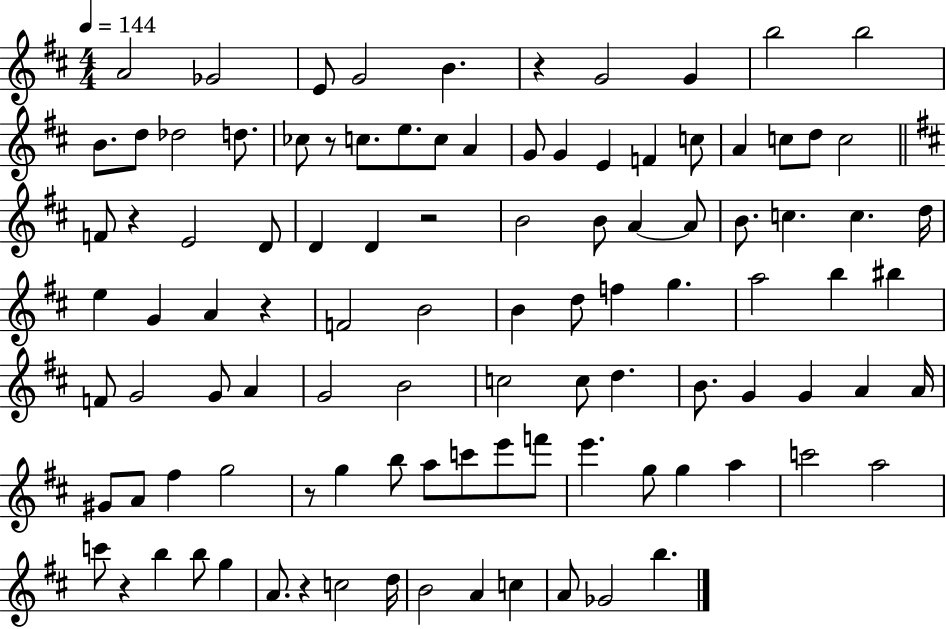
{
  \clef treble
  \numericTimeSignature
  \time 4/4
  \key d \major
  \tempo 4 = 144
  a'2 ges'2 | e'8 g'2 b'4. | r4 g'2 g'4 | b''2 b''2 | \break b'8. d''8 des''2 d''8. | ces''8 r8 c''8. e''8. c''8 a'4 | g'8 g'4 e'4 f'4 c''8 | a'4 c''8 d''8 c''2 | \break \bar "||" \break \key b \minor f'8 r4 e'2 d'8 | d'4 d'4 r2 | b'2 b'8 a'4~ a'8 | b'8. c''4. c''4. d''16 | \break e''4 g'4 a'4 r4 | f'2 b'2 | b'4 d''8 f''4 g''4. | a''2 b''4 bis''4 | \break f'8 g'2 g'8 a'4 | g'2 b'2 | c''2 c''8 d''4. | b'8. g'4 g'4 a'4 a'16 | \break gis'8 a'8 fis''4 g''2 | r8 g''4 b''8 a''8 c'''8 e'''8 f'''8 | e'''4. g''8 g''4 a''4 | c'''2 a''2 | \break c'''8 r4 b''4 b''8 g''4 | a'8. r4 c''2 d''16 | b'2 a'4 c''4 | a'8 ges'2 b''4. | \break \bar "|."
}